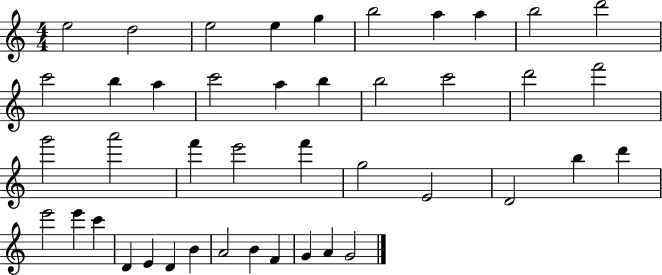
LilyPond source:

{
  \clef treble
  \numericTimeSignature
  \time 4/4
  \key c \major
  e''2 d''2 | e''2 e''4 g''4 | b''2 a''4 a''4 | b''2 d'''2 | \break c'''2 b''4 a''4 | c'''2 a''4 b''4 | b''2 c'''2 | d'''2 f'''2 | \break g'''2 a'''2 | f'''4 e'''2 f'''4 | g''2 e'2 | d'2 b''4 d'''4 | \break e'''2 e'''4 c'''4 | d'4 e'4 d'4 b'4 | a'2 b'4 f'4 | g'4 a'4 g'2 | \break \bar "|."
}